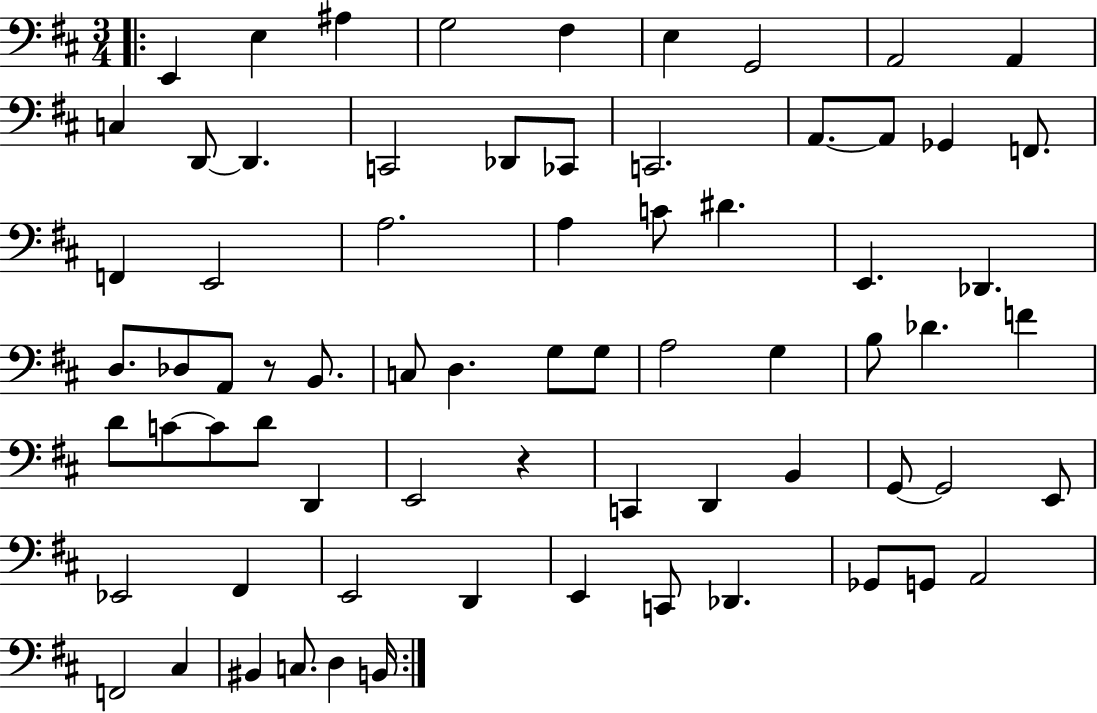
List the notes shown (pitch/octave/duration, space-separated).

E2/q E3/q A#3/q G3/h F#3/q E3/q G2/h A2/h A2/q C3/q D2/e D2/q. C2/h Db2/e Cb2/e C2/h. A2/e. A2/e Gb2/q F2/e. F2/q E2/h A3/h. A3/q C4/e D#4/q. E2/q. Db2/q. D3/e. Db3/e A2/e R/e B2/e. C3/e D3/q. G3/e G3/e A3/h G3/q B3/e Db4/q. F4/q D4/e C4/e C4/e D4/e D2/q E2/h R/q C2/q D2/q B2/q G2/e G2/h E2/e Eb2/h F#2/q E2/h D2/q E2/q C2/e Db2/q. Gb2/e G2/e A2/h F2/h C#3/q B#2/q C3/e. D3/q B2/s